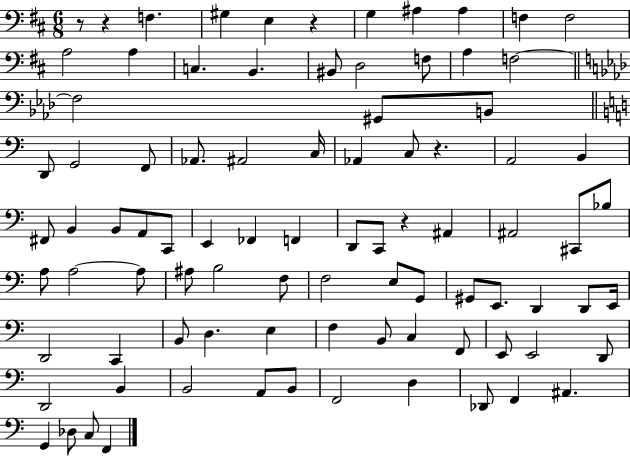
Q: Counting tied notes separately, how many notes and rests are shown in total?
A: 89